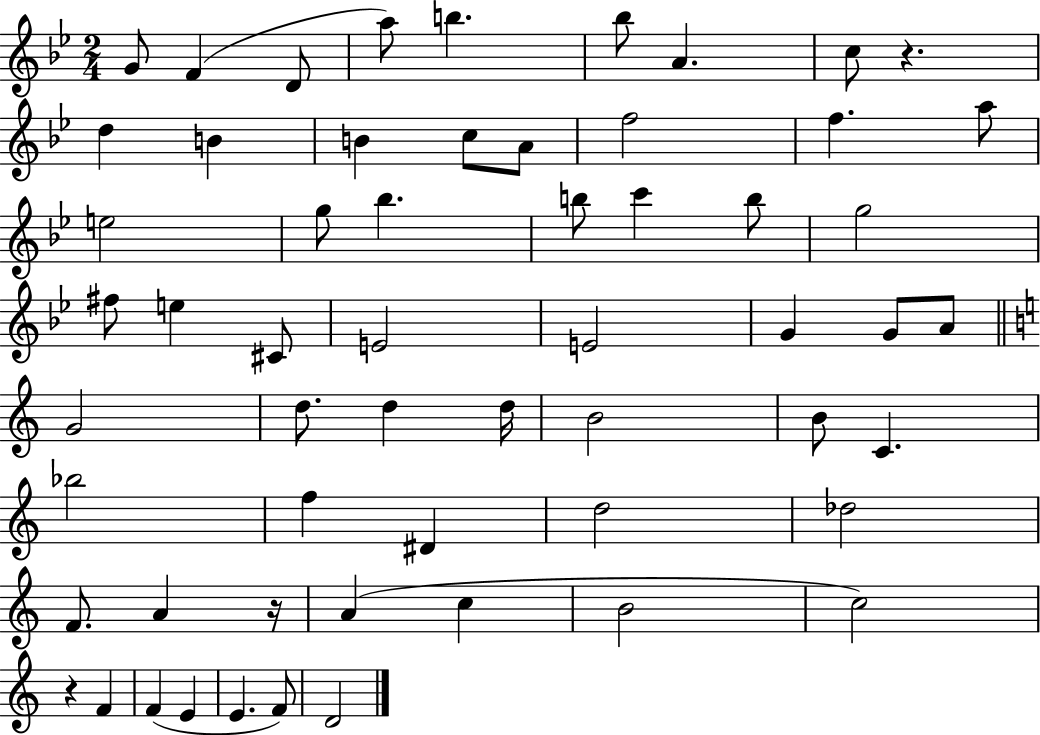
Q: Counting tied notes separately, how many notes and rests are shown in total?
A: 58